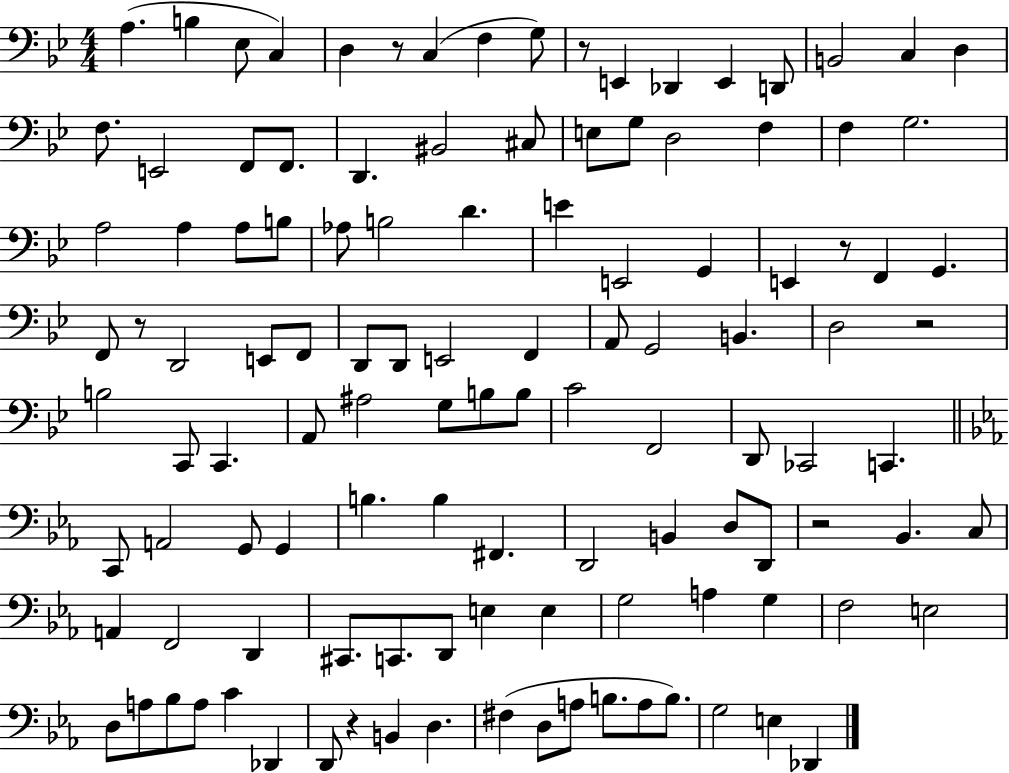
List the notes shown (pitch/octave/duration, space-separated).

A3/q. B3/q Eb3/e C3/q D3/q R/e C3/q F3/q G3/e R/e E2/q Db2/q E2/q D2/e B2/h C3/q D3/q F3/e. E2/h F2/e F2/e. D2/q. B#2/h C#3/e E3/e G3/e D3/h F3/q F3/q G3/h. A3/h A3/q A3/e B3/e Ab3/e B3/h D4/q. E4/q E2/h G2/q E2/q R/e F2/q G2/q. F2/e R/e D2/h E2/e F2/e D2/e D2/e E2/h F2/q A2/e G2/h B2/q. D3/h R/h B3/h C2/e C2/q. A2/e A#3/h G3/e B3/e B3/e C4/h F2/h D2/e Cb2/h C2/q. C2/e A2/h G2/e G2/q B3/q. B3/q F#2/q. D2/h B2/q D3/e D2/e R/h Bb2/q. C3/e A2/q F2/h D2/q C#2/e. C2/e. D2/e E3/q E3/q G3/h A3/q G3/q F3/h E3/h D3/e A3/e Bb3/e A3/e C4/q Db2/q D2/e R/q B2/q D3/q. F#3/q D3/e A3/e B3/e. A3/e B3/e. G3/h E3/q Db2/q